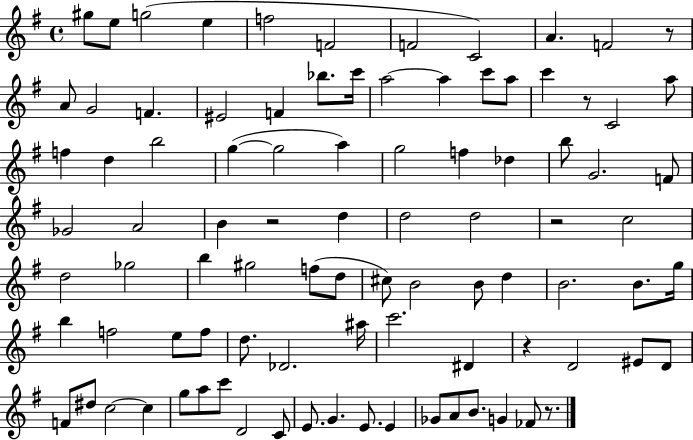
{
  \clef treble
  \time 4/4
  \defaultTimeSignature
  \key g \major
  gis''8 e''8 g''2( e''4 | f''2 f'2 | f'2 c'2) | a'4. f'2 r8 | \break a'8 g'2 f'4. | eis'2 f'4 bes''8. c'''16 | a''2~ a''4 c'''8 a''8 | c'''4 r8 c'2 a''8 | \break f''4 d''4 b''2 | g''4~( g''2 a''4) | g''2 f''4 des''4 | b''8 g'2. f'8 | \break ges'2 a'2 | b'4 r2 d''4 | d''2 d''2 | r2 c''2 | \break d''2 ges''2 | b''4 gis''2 f''8( d''8 | cis''8) b'2 b'8 d''4 | b'2. b'8. g''16 | \break b''4 f''2 e''8 f''8 | d''8. des'2. ais''16 | c'''2. dis'4 | r4 d'2 eis'8 d'8 | \break f'8 dis''8 c''2~ c''4 | g''8 a''8 c'''8 d'2 c'8 | e'8. g'4. e'8. e'4 | ges'8 a'8 b'8. g'4 fes'8 r8. | \break \bar "|."
}